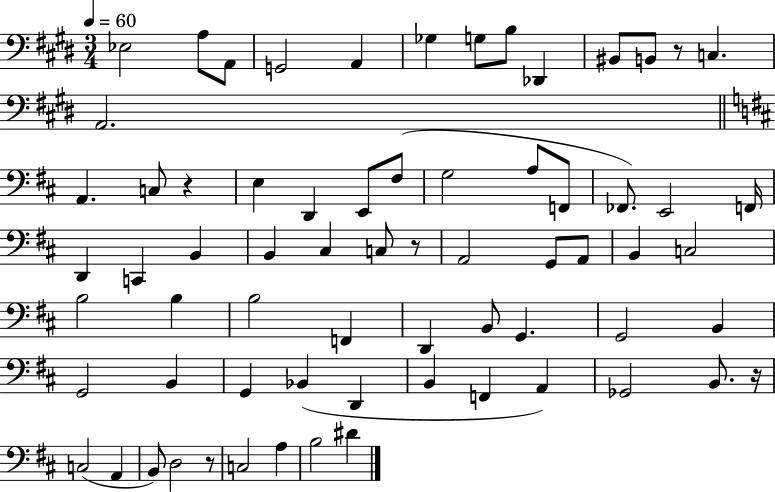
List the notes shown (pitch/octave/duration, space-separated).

Eb3/h A3/e A2/e G2/h A2/q Gb3/q G3/e B3/e Db2/q B#2/e B2/e R/e C3/q. A2/h. A2/q. C3/e R/q E3/q D2/q E2/e F#3/e G3/h A3/e F2/e Fb2/e. E2/h F2/s D2/q C2/q B2/q B2/q C#3/q C3/e R/e A2/h G2/e A2/e B2/q C3/h B3/h B3/q B3/h F2/q D2/q B2/e G2/q. G2/h B2/q G2/h B2/q G2/q Bb2/q D2/q B2/q F2/q A2/q Gb2/h B2/e. R/s C3/h A2/q B2/e D3/h R/e C3/h A3/q B3/h D#4/q